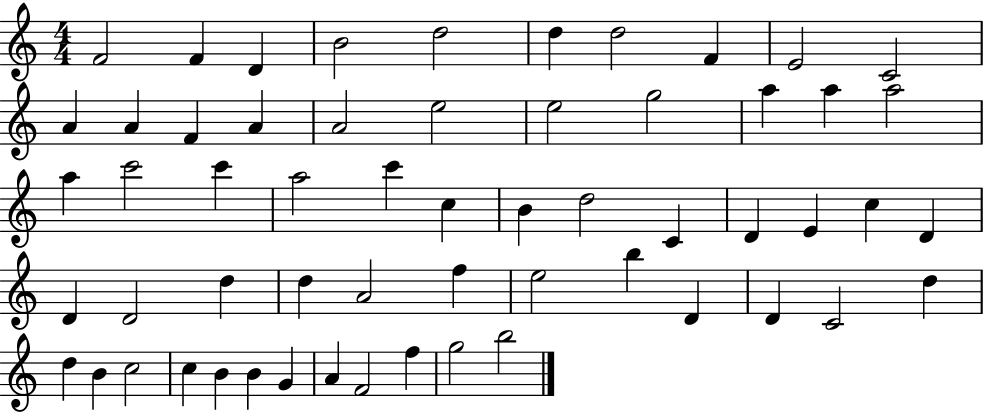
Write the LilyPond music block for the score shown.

{
  \clef treble
  \numericTimeSignature
  \time 4/4
  \key c \major
  f'2 f'4 d'4 | b'2 d''2 | d''4 d''2 f'4 | e'2 c'2 | \break a'4 a'4 f'4 a'4 | a'2 e''2 | e''2 g''2 | a''4 a''4 a''2 | \break a''4 c'''2 c'''4 | a''2 c'''4 c''4 | b'4 d''2 c'4 | d'4 e'4 c''4 d'4 | \break d'4 d'2 d''4 | d''4 a'2 f''4 | e''2 b''4 d'4 | d'4 c'2 d''4 | \break d''4 b'4 c''2 | c''4 b'4 b'4 g'4 | a'4 f'2 f''4 | g''2 b''2 | \break \bar "|."
}